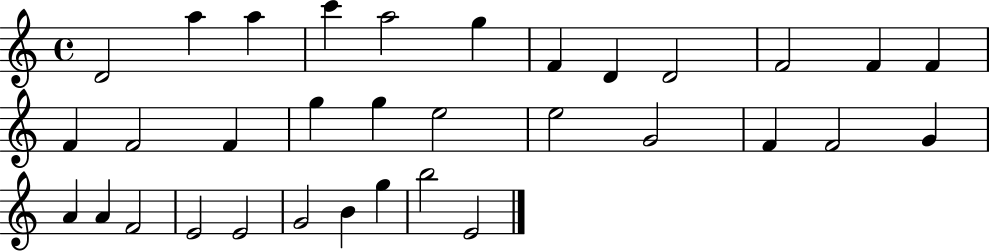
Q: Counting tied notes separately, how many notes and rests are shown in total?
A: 33